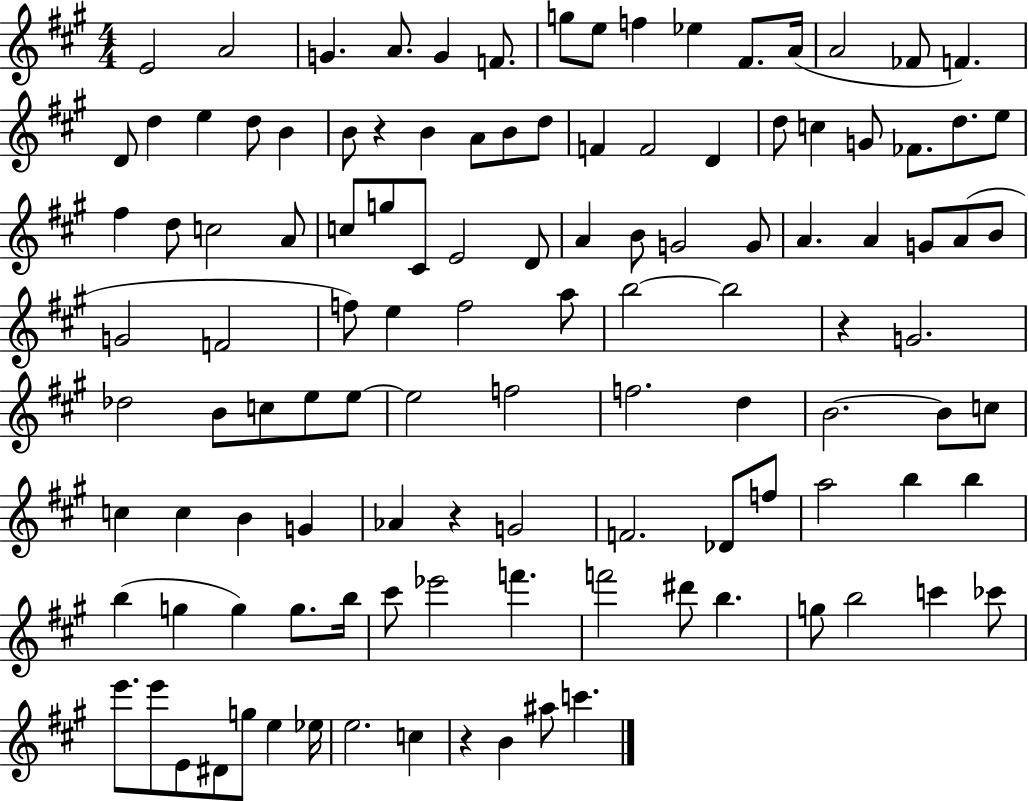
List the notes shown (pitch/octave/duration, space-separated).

E4/h A4/h G4/q. A4/e. G4/q F4/e. G5/e E5/e F5/q Eb5/q F#4/e. A4/s A4/h Fb4/e F4/q. D4/e D5/q E5/q D5/e B4/q B4/e R/q B4/q A4/e B4/e D5/e F4/q F4/h D4/q D5/e C5/q G4/e Fb4/e. D5/e. E5/e F#5/q D5/e C5/h A4/e C5/e G5/e C#4/e E4/h D4/e A4/q B4/e G4/h G4/e A4/q. A4/q G4/e A4/e B4/e G4/h F4/h F5/e E5/q F5/h A5/e B5/h B5/h R/q G4/h. Db5/h B4/e C5/e E5/e E5/e E5/h F5/h F5/h. D5/q B4/h. B4/e C5/e C5/q C5/q B4/q G4/q Ab4/q R/q G4/h F4/h. Db4/e F5/e A5/h B5/q B5/q B5/q G5/q G5/q G5/e. B5/s C#6/e Eb6/h F6/q. F6/h D#6/e B5/q. G5/e B5/h C6/q Cb6/e E6/e. E6/e E4/e D#4/e G5/e E5/q Eb5/s E5/h. C5/q R/q B4/q A#5/e C6/q.